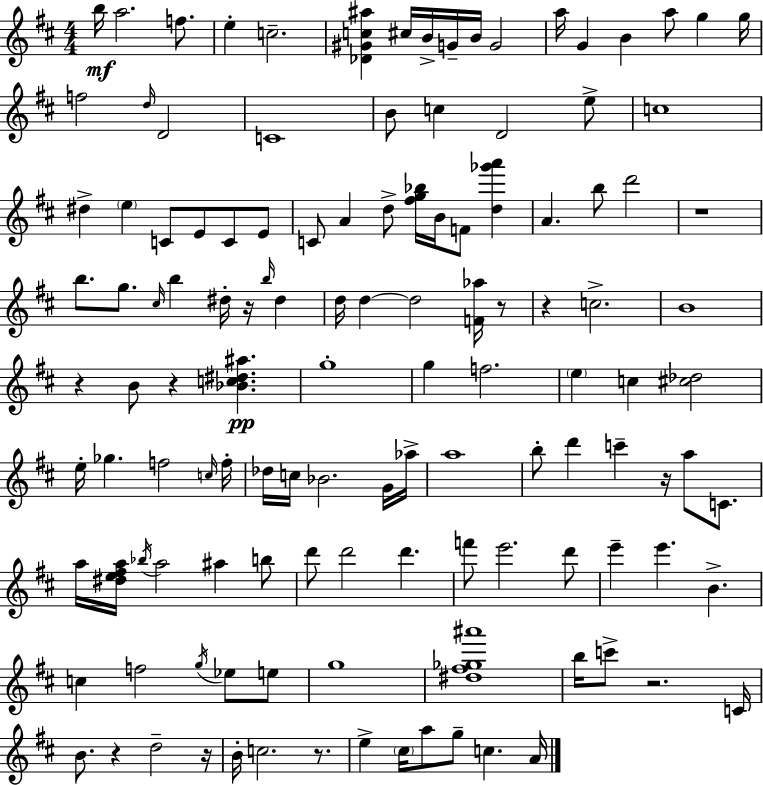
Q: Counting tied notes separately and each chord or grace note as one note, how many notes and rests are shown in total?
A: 125